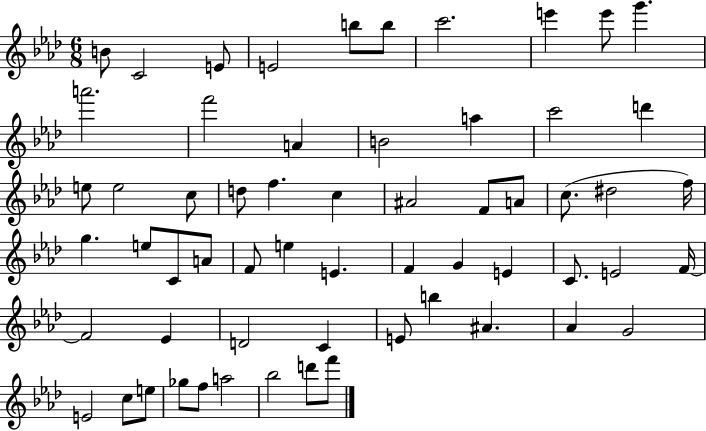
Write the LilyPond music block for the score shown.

{
  \clef treble
  \numericTimeSignature
  \time 6/8
  \key aes \major
  b'8 c'2 e'8 | e'2 b''8 b''8 | c'''2. | e'''4 e'''8 g'''4. | \break a'''2. | f'''2 a'4 | b'2 a''4 | c'''2 d'''4 | \break e''8 e''2 c''8 | d''8 f''4. c''4 | ais'2 f'8 a'8 | c''8.( dis''2 f''16) | \break g''4. e''8 c'8 a'8 | f'8 e''4 e'4. | f'4 g'4 e'4 | c'8. e'2 f'16~ | \break f'2 ees'4 | d'2 c'4 | e'8 b''4 ais'4. | aes'4 g'2 | \break e'2 c''8 e''8 | ges''8 f''8 a''2 | bes''2 d'''8 f'''8 | \bar "|."
}